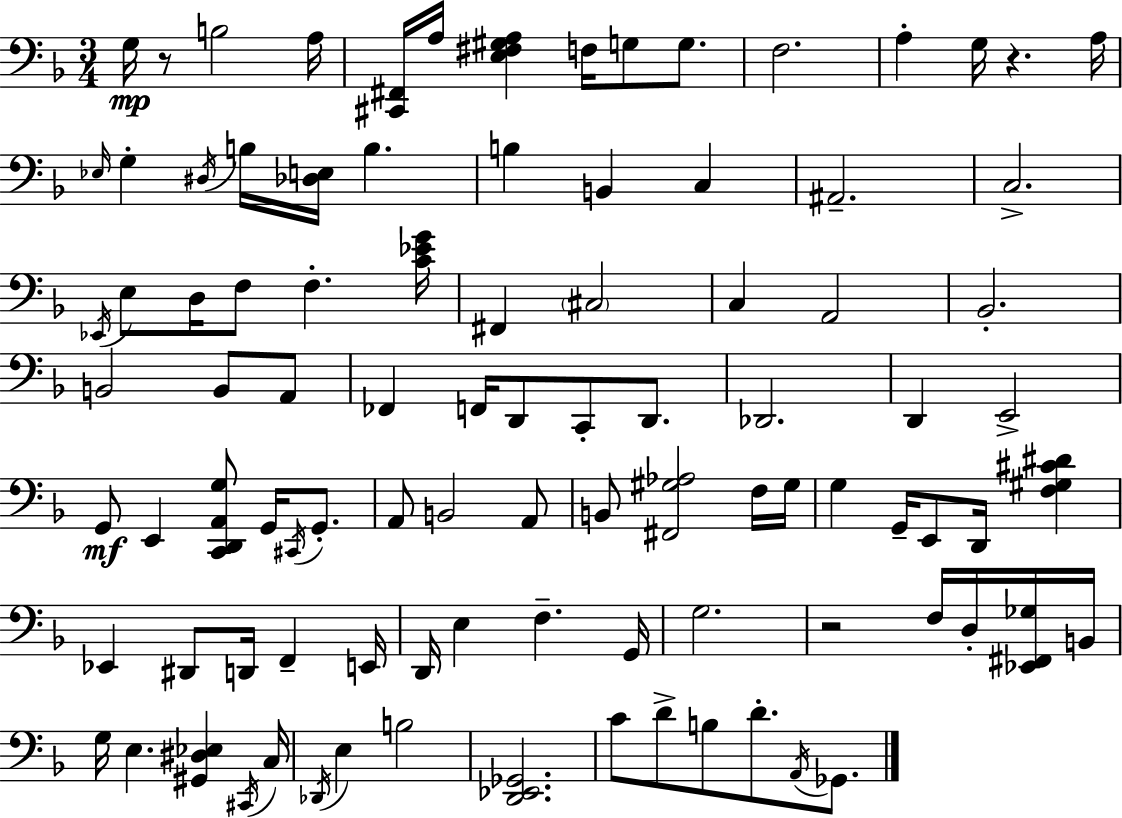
{
  \clef bass
  \numericTimeSignature
  \time 3/4
  \key d \minor
  g16\mp r8 b2 a16 | <cis, fis,>16 a16 <e fis gis a>4 f16 g8 g8. | f2. | a4-. g16 r4. a16 | \break \grace { ees16 } g4-. \acciaccatura { dis16 } b16 <des e>16 b4. | b4 b,4 c4 | ais,2.-- | c2.-> | \break \acciaccatura { ees,16 } e8 d16 f8 f4.-. <c' ees' g'>16 | fis,4 \parenthesize cis2 | c4 a,2 | bes,2.-. | \break b,2 b,8 a,8 | fes,4 f,16 d,8 c,8-. d,8. | des,2. | d,4 e,2-> | \break g,8\mf e,4 <c, d, a, g>8 g,16 \acciaccatura { cis,16 } g,8.-. | a,8 b,2 a,8 | b,8 <fis, gis aes>2 f16 gis16 | g4 g,16-- e,8 d,16 <f gis cis' dis'>4 | \break ees,4 dis,8 d,16 f,4-- e,16 | d,16 e4 f4.-- g,16 | g2. | r2 f16 d16-. <ees, fis, ges>16 b,16 | \break g16 e4. <gis, dis ees>4 \acciaccatura { cis,16 } c16 | \acciaccatura { des,16 } e4 b2 | <d, ees, ges,>2. | c'8 d'8-> b8 d'8.-. \acciaccatura { a,16 } ges,8. | \break \bar "|."
}